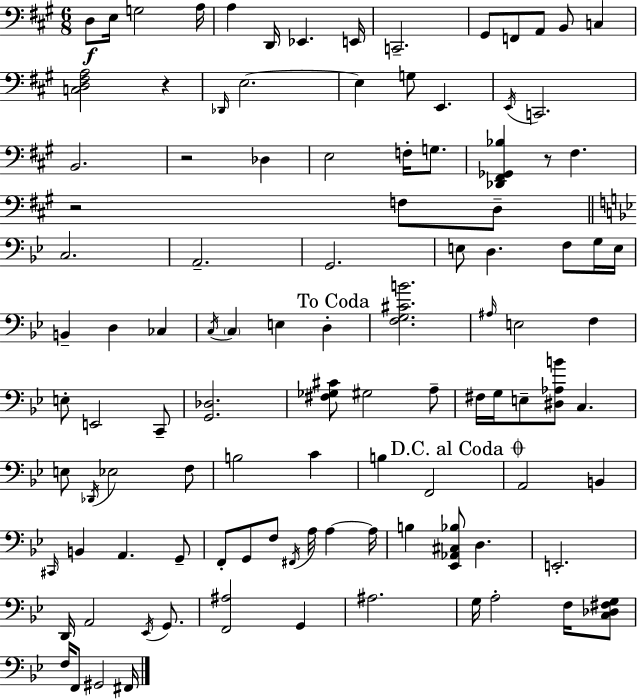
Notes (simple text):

D3/e E3/s G3/h A3/s A3/q D2/s Eb2/q. E2/s C2/h. G#2/e F2/e A2/e B2/e C3/q [C3,D3,F#3,A3]/h R/q {Db2/s} E3/h. E3/q G3/e E2/q. {E2/s} C2/h. B2/h. R/h Db3/q E3/h F3/s G3/e. [Db2,F#2,Gb2,Bb3]/q R/e F#3/q. R/h F3/e D3/e C3/h. A2/h. G2/h. E3/e D3/q. F3/e G3/s E3/s B2/q D3/q Cb3/q {C3/s} C3/q E3/q D3/q [F3,G3,C#4,B4]/h. {A#3/s} E3/h F3/q E3/e E2/h C2/e [G2,Db3]/h. [F#3,Gb3,C#4]/e G#3/h A3/e F#3/s G3/s E3/e [D#3,Ab3,B4]/e C3/q. E3/e {Db2/s} Eb3/h F3/e B3/h C4/q B3/q F2/h A2/h B2/q {C#2/s} B2/q A2/q. G2/e F2/e G2/e F3/e {F#2/s} A3/s A3/q A3/s B3/q [Eb2,Ab2,C#3,Bb3]/e D3/q. E2/h. D2/s A2/h {Eb2/s} G2/e. [F2,A#3]/h G2/q A#3/h. G3/s A3/h F3/s [C3,Db3,F#3,G3]/e F3/s F2/e G#2/h F#2/s